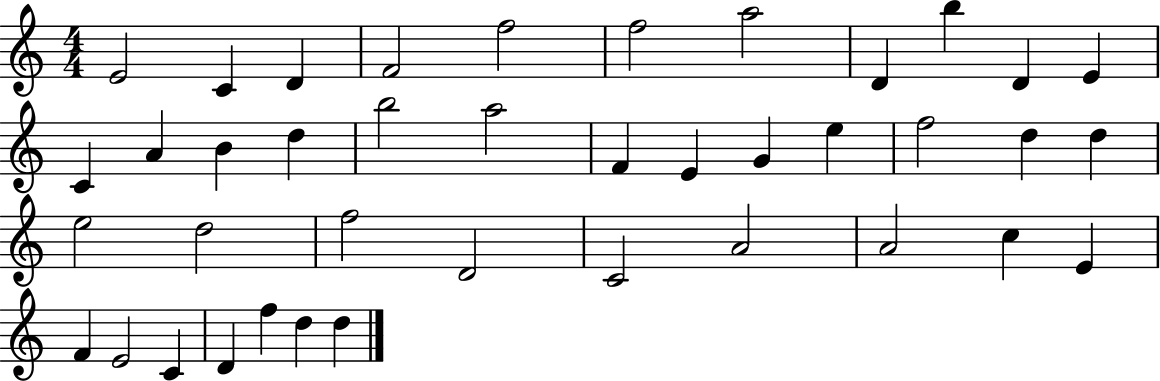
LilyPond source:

{
  \clef treble
  \numericTimeSignature
  \time 4/4
  \key c \major
  e'2 c'4 d'4 | f'2 f''2 | f''2 a''2 | d'4 b''4 d'4 e'4 | \break c'4 a'4 b'4 d''4 | b''2 a''2 | f'4 e'4 g'4 e''4 | f''2 d''4 d''4 | \break e''2 d''2 | f''2 d'2 | c'2 a'2 | a'2 c''4 e'4 | \break f'4 e'2 c'4 | d'4 f''4 d''4 d''4 | \bar "|."
}